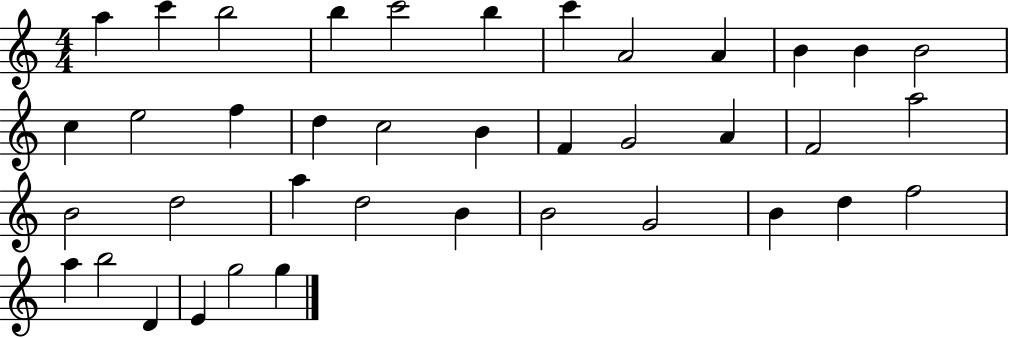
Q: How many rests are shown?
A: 0